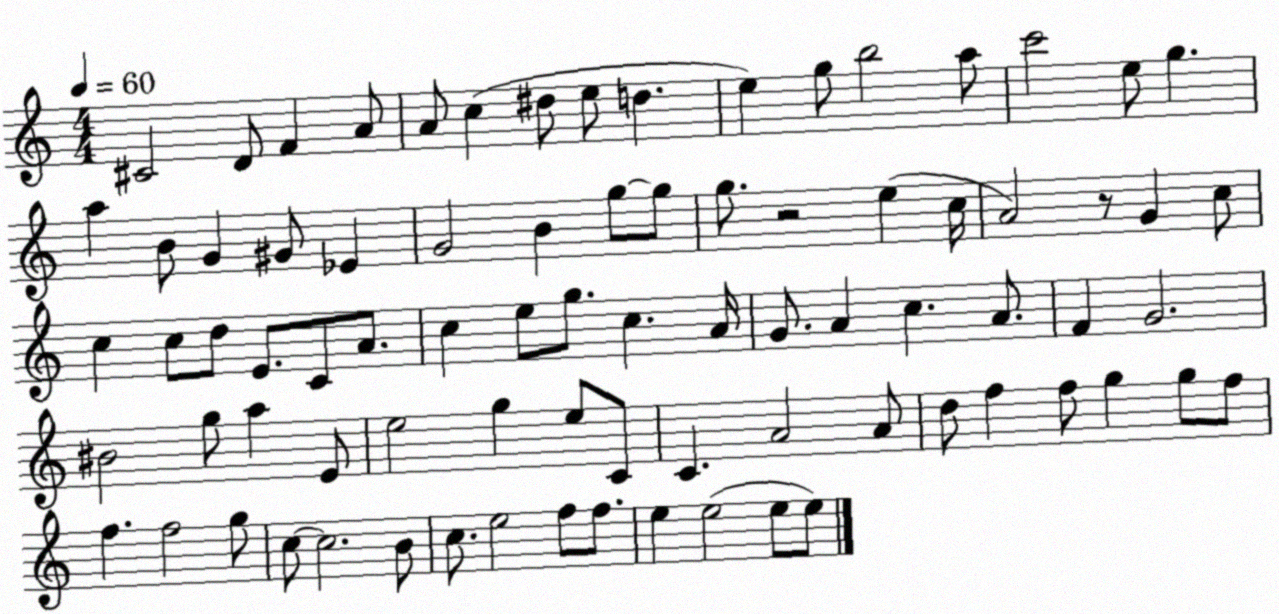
X:1
T:
M:4/4
L:1/8
Q:1/4=60
K:C
^C4 D F2 A | A (c2 ^d e =d3 | e2) g b4 a | c'4 e g3 |
a2 B G2 ^G _E2 | G4 B2 g- g | g3/2 z4 (e2 c/2 | A4) z G2 c |
c2 c d E3/2 C A3/2 | c2 e g3/2 c3 A/2 | G3/2 A2 c3 A3/2 | F2 G6 |
^B4 g a2 E | e4 g2 e C | C3 A4 A | d f2 f g2 g f |
f3 f4 g | c- c6 B | c3/2 e4 f f3/2 | e2 (e4 e e) |]